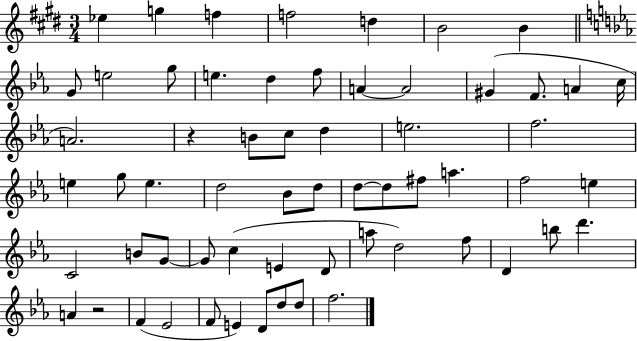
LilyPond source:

{
  \clef treble
  \numericTimeSignature
  \time 3/4
  \key e \major
  ees''4 g''4 f''4 | f''2 d''4 | b'2 b'4 | \bar "||" \break \key c \minor g'8 e''2 g''8 | e''4. d''4 f''8 | a'4~ a'2 | gis'4( f'8. a'4 c''16 | \break a'2.) | r4 b'8 c''8 d''4 | e''2. | f''2. | \break e''4 g''8 e''4. | d''2 bes'8 d''8 | d''8~ d''8 fis''8 a''4. | f''2 e''4 | \break c'2 b'8 g'8~ | g'8 c''4( e'4 d'8 | a''8 d''2) f''8 | d'4 b''8 d'''4. | \break a'4 r2 | f'4( ees'2 | f'8 e'4) d'8 d''8 d''8 | f''2. | \break \bar "|."
}